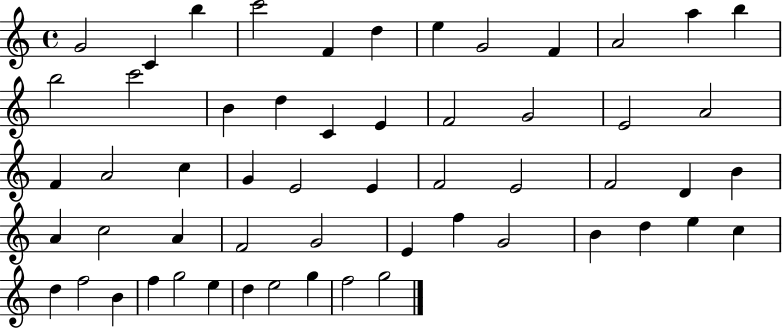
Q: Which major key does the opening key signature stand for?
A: C major